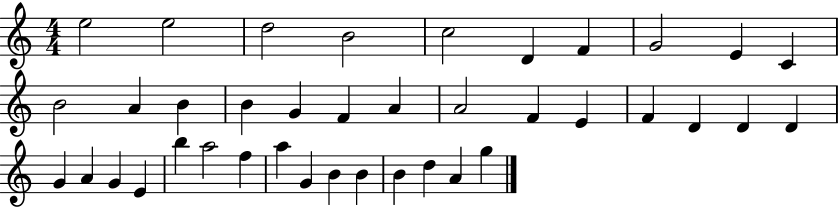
E5/h E5/h D5/h B4/h C5/h D4/q F4/q G4/h E4/q C4/q B4/h A4/q B4/q B4/q G4/q F4/q A4/q A4/h F4/q E4/q F4/q D4/q D4/q D4/q G4/q A4/q G4/q E4/q B5/q A5/h F5/q A5/q G4/q B4/q B4/q B4/q D5/q A4/q G5/q